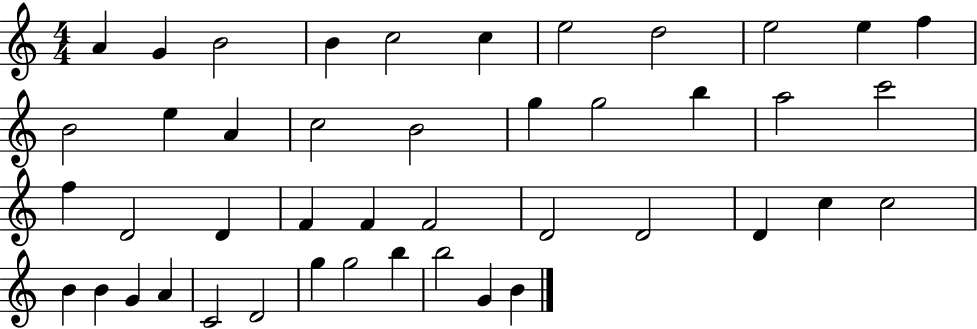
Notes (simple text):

A4/q G4/q B4/h B4/q C5/h C5/q E5/h D5/h E5/h E5/q F5/q B4/h E5/q A4/q C5/h B4/h G5/q G5/h B5/q A5/h C6/h F5/q D4/h D4/q F4/q F4/q F4/h D4/h D4/h D4/q C5/q C5/h B4/q B4/q G4/q A4/q C4/h D4/h G5/q G5/h B5/q B5/h G4/q B4/q